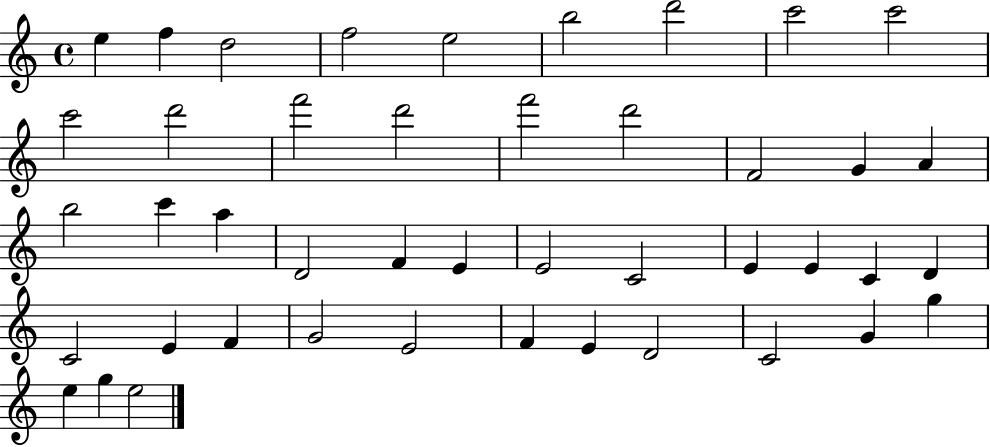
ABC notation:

X:1
T:
M:C
L:1/8
K:C
e2 f2 d4 | f4 e4 | b4 d'4 | c'4 c'4 |
c'4 d'4 | f'4 d'4 | f'4 d'4 | F4 G2 A2 |
b4 c'2 a2 | D4 F2 E2 | E4 C4 | E2 E2 C2 D2 |
C4 E2 F2 | G4 E4 | F2 E2 D4 | C4 G2 g2 |
e2 g2 e4 |]